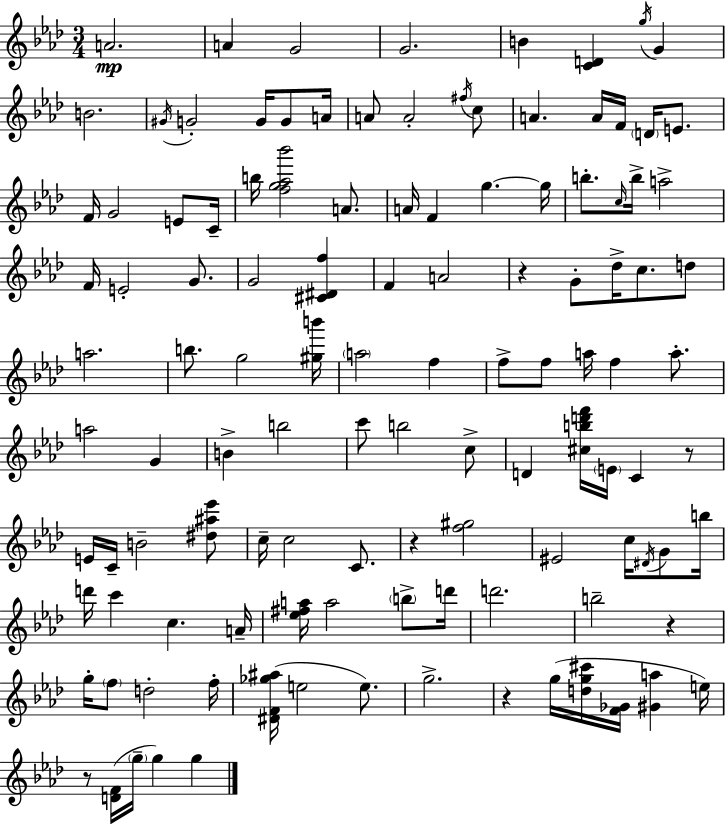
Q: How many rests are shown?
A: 6